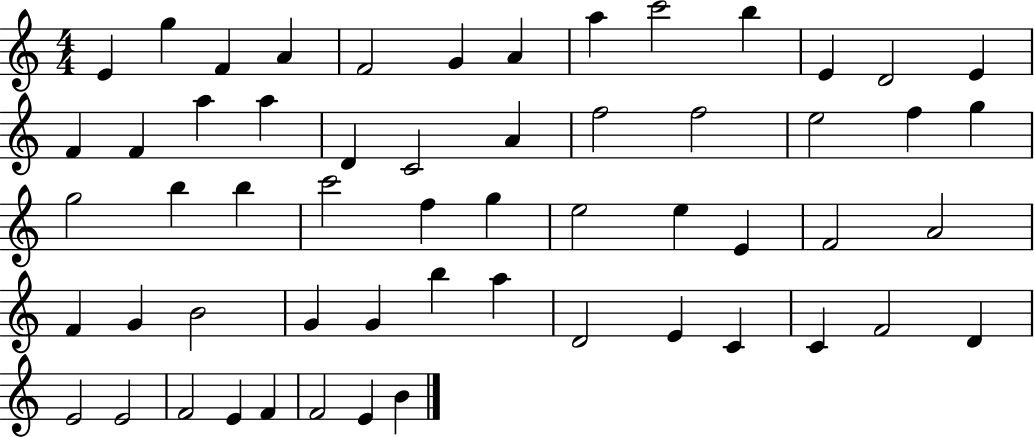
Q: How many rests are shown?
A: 0